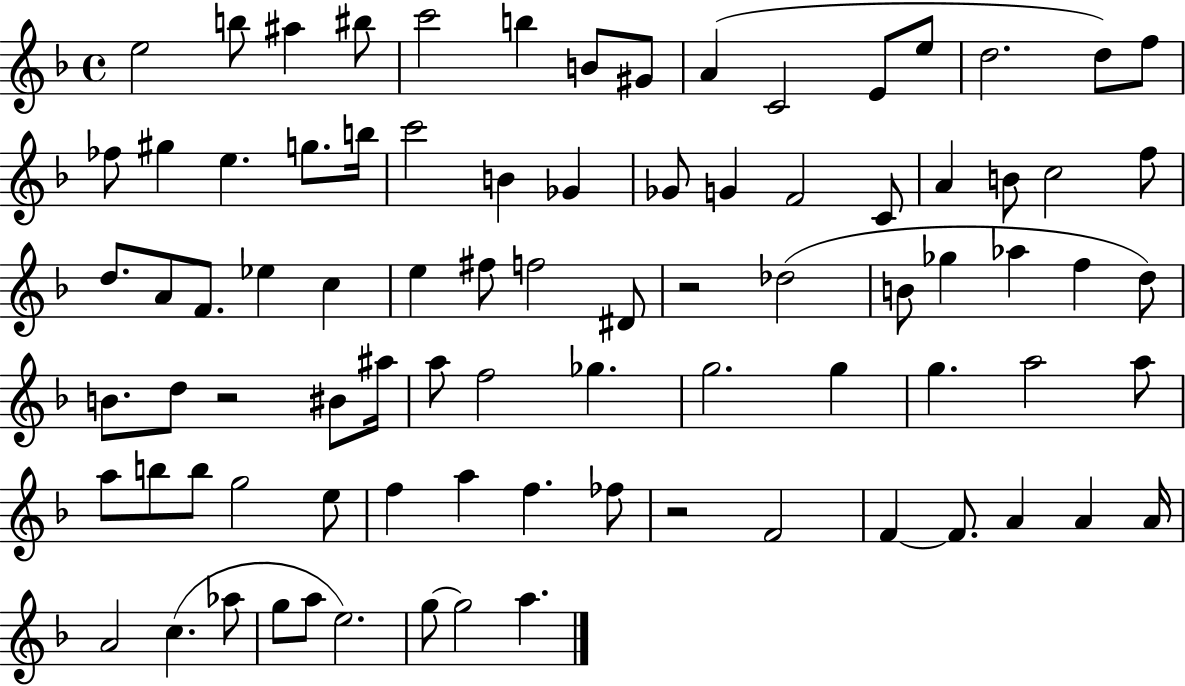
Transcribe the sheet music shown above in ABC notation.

X:1
T:
M:C
L:1/8
K:F
e4 =b ^a2 ^b | c'4 =b2 =B ^G | (A2 C4 E e | d6 d) f |
_f ^g2 e3 =g3/2 =b/2 | c'4 =B2 _G2 | _G =G2 F4 C | A2 =B c4 f |
d3/2 A F3/2 _e2 c2 | e2 ^f =f4 ^D | z4 (_d4 | =B _g2 _a2 f2 d) |
=B3/2 d z4 ^B ^a/2 | a f4 _g3 | g6 g2 | g3 a4 a |
a =b =b g4 e | f2 a2 f3 _f | z4 F4 | F2- F3/2 A2 A2 A/2 |
A4 (c3 _a | g a e6) | g- g4 a3 |]